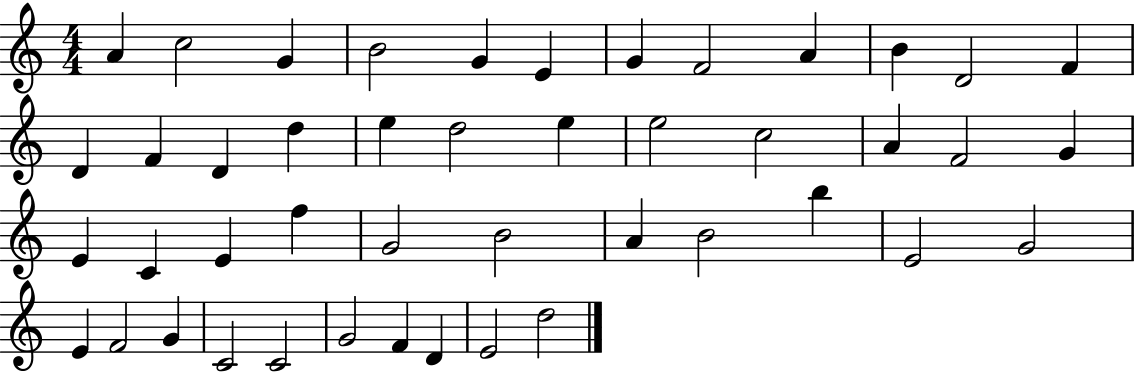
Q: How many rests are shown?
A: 0